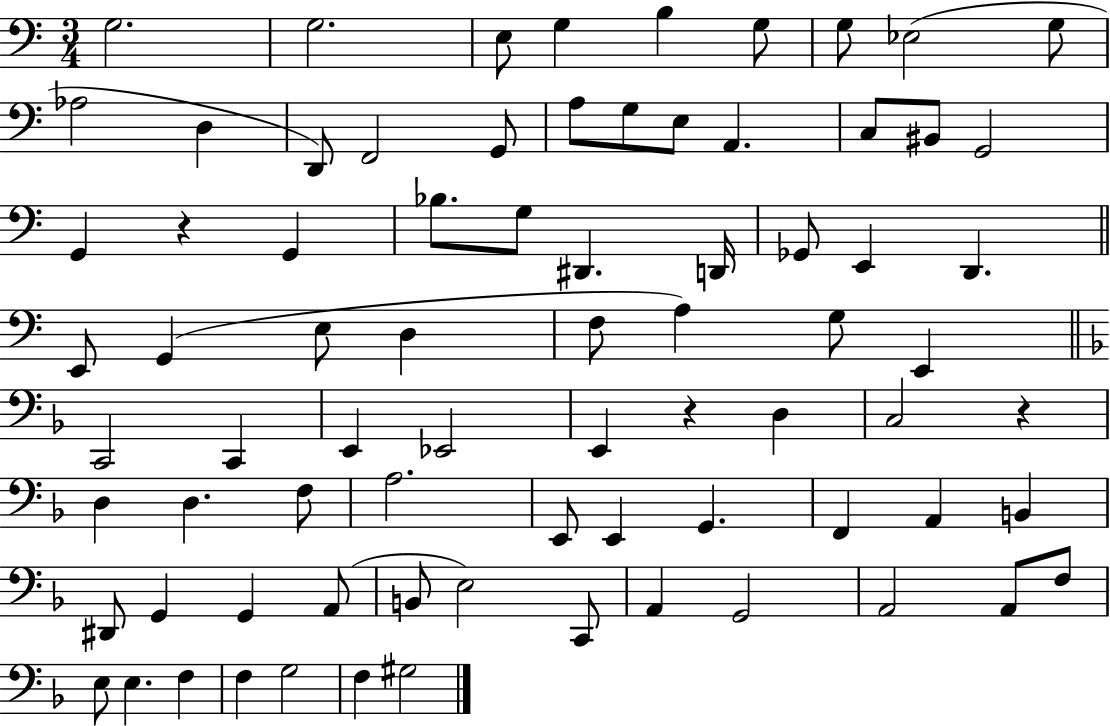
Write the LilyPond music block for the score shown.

{
  \clef bass
  \numericTimeSignature
  \time 3/4
  \key c \major
  g2. | g2. | e8 g4 b4 g8 | g8 ees2( g8 | \break aes2 d4 | d,8) f,2 g,8 | a8 g8 e8 a,4. | c8 bis,8 g,2 | \break g,4 r4 g,4 | bes8. g8 dis,4. d,16 | ges,8 e,4 d,4. | \bar "||" \break \key a \minor e,8 g,4( e8 d4 | f8 a4) g8 e,4 | \bar "||" \break \key f \major c,2 c,4 | e,4 ees,2 | e,4 r4 d4 | c2 r4 | \break d4 d4. f8 | a2. | e,8 e,4 g,4. | f,4 a,4 b,4 | \break dis,8 g,4 g,4 a,8( | b,8 e2) c,8 | a,4 g,2 | a,2 a,8 f8 | \break e8 e4. f4 | f4 g2 | f4 gis2 | \bar "|."
}